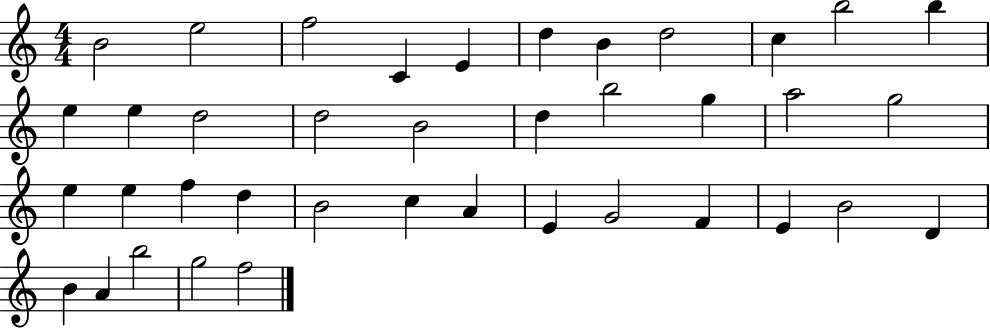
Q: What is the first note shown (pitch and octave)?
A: B4